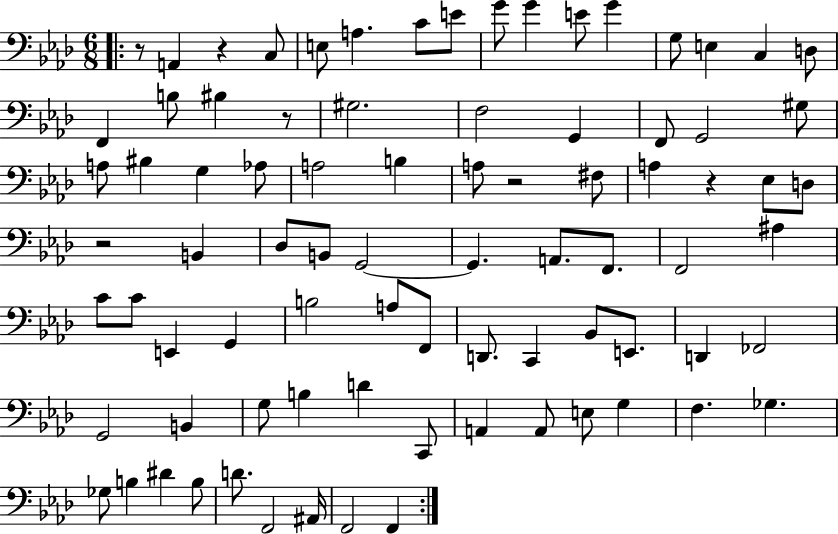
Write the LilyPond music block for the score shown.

{
  \clef bass
  \numericTimeSignature
  \time 6/8
  \key aes \major
  \repeat volta 2 { \bar ".|:" r8 a,4 r4 c8 | e8 a4. c'8 e'8 | g'8 g'4 e'8 g'4 | g8 e4 c4 d8 | \break f,4 b8 bis4 r8 | gis2. | f2 g,4 | f,8 g,2 gis8 | \break a8 bis4 g4 aes8 | a2 b4 | a8 r2 fis8 | a4 r4 ees8 d8 | \break r2 b,4 | des8 b,8 g,2~ | g,4. a,8. f,8. | f,2 ais4 | \break c'8 c'8 e,4 g,4 | b2 a8 f,8 | d,8. c,4 bes,8 e,8. | d,4 fes,2 | \break g,2 b,4 | g8 b4 d'4 c,8 | a,4 a,8 e8 g4 | f4. ges4. | \break ges8 b4 dis'4 b8 | d'8. f,2 ais,16 | f,2 f,4 | }
}